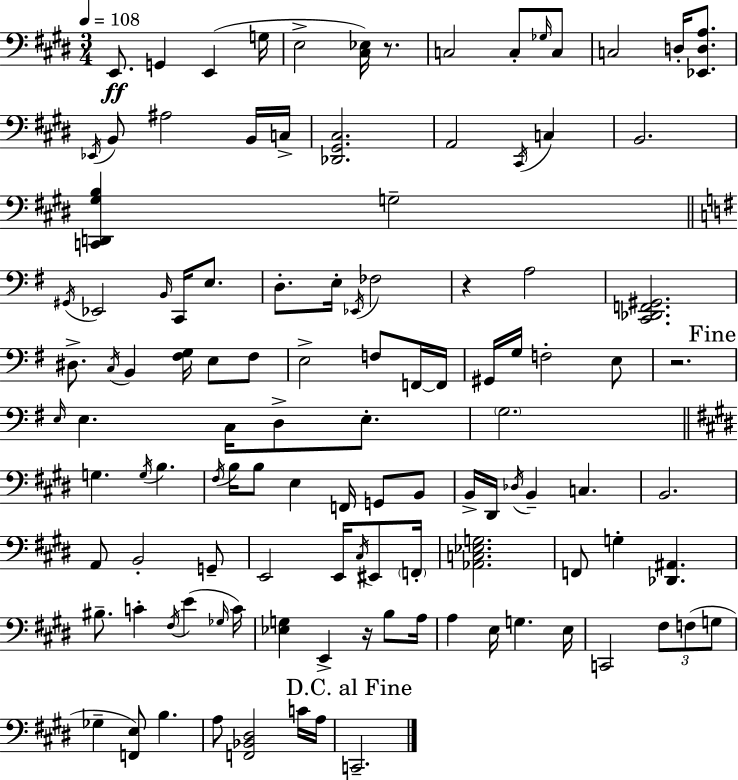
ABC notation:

X:1
T:
M:3/4
L:1/8
Q:1/4=108
K:E clef=bass
!ff!E,,3/2 =G,,2 (E,,2 =G,/2 | !accent!E,4 [C,_E,]/2) z3/2 | =C,4 .=C, {_G,/2} =C, | =C,4 .=D,/2 [_E,,=D,A,]3/2 |
{/_E,,/2} B,, ^A,4 B,,/2 !accent!=C,/2 | [_D,,G,,C,]6 | A,,4 {/C,,/2} =C,2 | B,,6 |
[=C,,=D,,G,B,]2 !tenuto!=G,4 ||
K:G clef=bass
{/^G,,/2} _E,,4 {B,,/2} C,,/2 =E,3/2 | .D,3/2 .E,/2 {/_E,,/2} _F,4 | z2 A,4 | [C,,_D,,=F,,^G,,]6 |
!accent!^D,3/2 {/C,/2} B,,2 [F,G,]/2 E, F, | !accent!E,4 =F, =F,,/2- =F,,/2 | ^G,,/2 =G,/2 .=F,4 E, | z6 "^Fine"|
{E,/2} E,3 C,/2 !accent!D, .E,3/2 | G,6 ||
K:E clef=bass
=G,3 {/=G,/2} B,3 | {/F,/2} B,/2 B, E,2 =F,,/2 =G,, B,, | !accent!B,,/2 D,,/2 {/_D,/2} !tenuto!B,,2 =C,3 | B,,6 |
A,, .B,,4 !tenuto!=G,, | E,,4 E,,/2 {/C,/2} ^E,, .=F,,/2 | [_A,,=C,_E,=G,]6 | =F,, .=G,2 [_D,,^A,,]3 |
!tenuto!^B,3/2 .=C2 {/F,/2} (E2 {_G,/2} =C/2) | [_E,=G,]2 !accent!=E,,2 z/2 B, A,/2 | A,2 E,/2 =G,3 E,/2 | =C,,4 (3F, (=F, =G, |
!tenuto!_G,2 [=F,,E,]) B,3 | A, [=F,,_B,,D,]4 =C/2 A,/2 | !tenuto!=C,,6 "^D.C. al Fine"|]